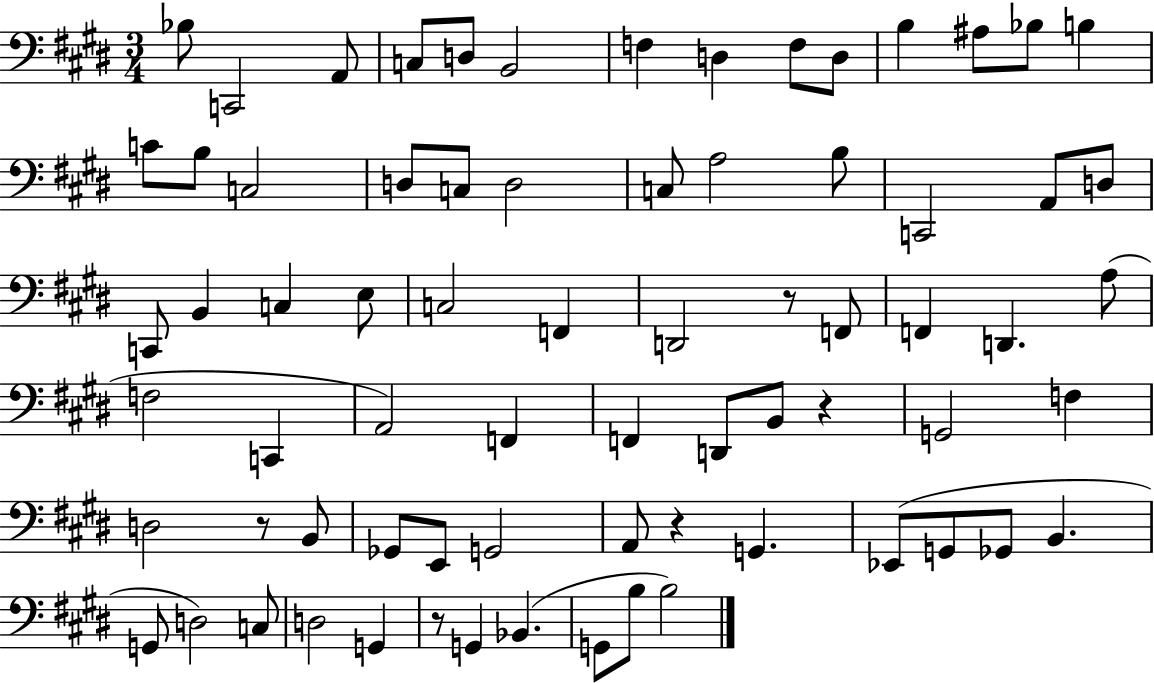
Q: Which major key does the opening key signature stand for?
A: E major